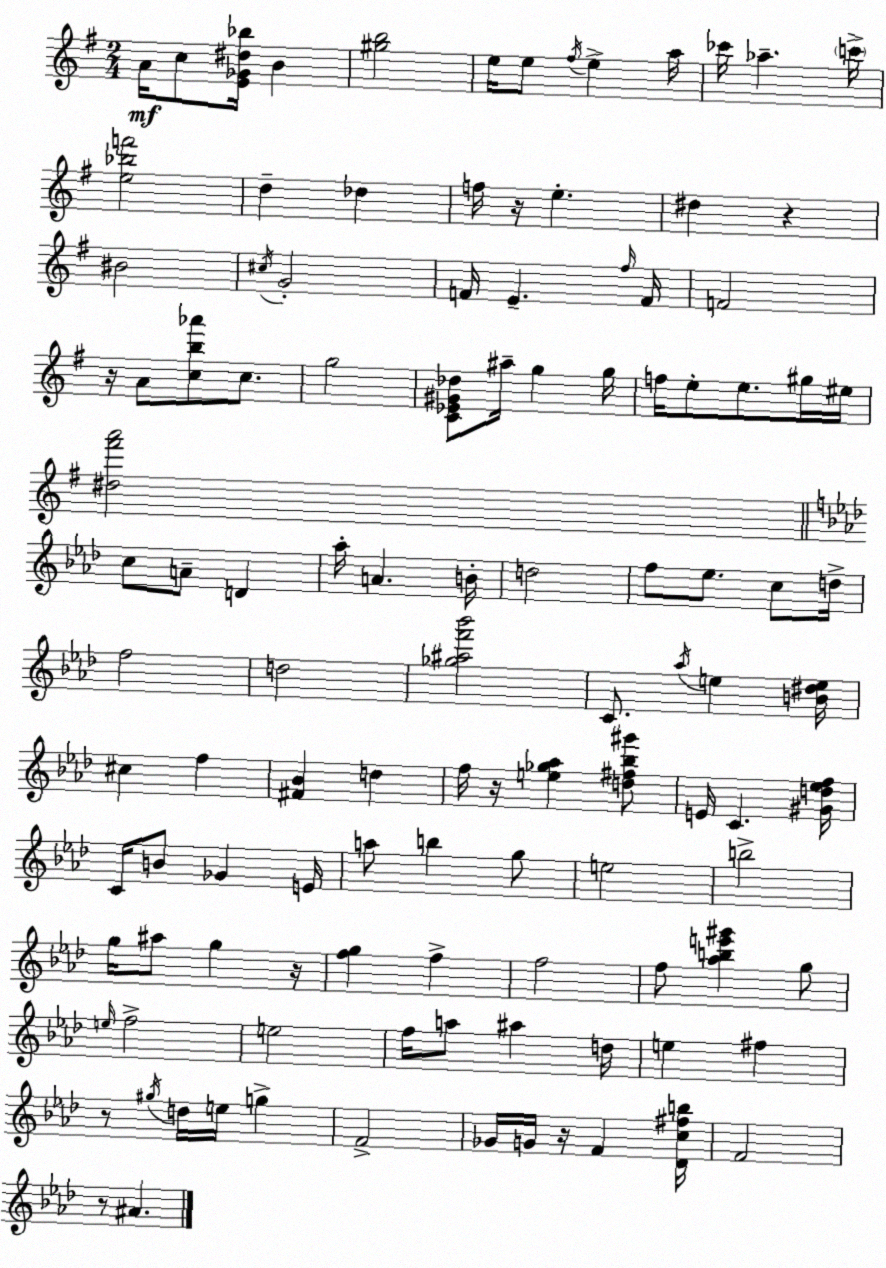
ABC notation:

X:1
T:
M:2/4
L:1/8
K:Em
!mf!A/2 c [E_G^d_b]/2 =B2 | [^gb]4 | e/2 e {/f/2} !accent!e2 a/2 | _c'/2 !tenuto!_a3 !accent!=c'/2 |
[e_b=f']4 | !tenuto!d2 _d2 | =f/2 z/2 .e3 | ^d2 z2 |
^B4 | {/^c/2} .G4 | =F/2 !tenuto!E3 {^f/2} =F/2 | =F4 |
z/2 A [cb_a'] c3/2 | g4 | [C_E^G_d] !tenuto!^a/2 =g2 =g/2 | =f/2 .e e3/2 ^g/2 ^e/2 |
[^df'a']4 ||
K:Fm
c !tenuto!=A =D2 | .a/2 =A3 .=B/2 | =d4 | f e3/2 c !accent!=d/2 |
f4 | =d4 | [_g^af'b']4 | C3/2 {/a/2} =e2 [=B^d=e]/2 |
^c2 f2 | [^FB]2 =d2 | f/2 z/2 [=e_ga]2 [=d^fb^g'] | =E/2 C3 [^G=d_ef]/2 |
C/2 =B _G2 =E/2 | =a =b2 g | =e4 | !accent!=b4 |
g/2 ^a g2 z/2 | [fg]2 !accent!f2 | f4 | f [a=b=e'^g']2 =g |
{=e/2} !accent!f4 | =e4 | f/2 =a ^a2 =d/2 | =e2 ^f2 |
z {/^g/2} =d/2 =e/2 !accent!=g2 | !accent!F4 | _G/2 =G/2 z/2 F2 [Dc^f=b]/2 | F4 |
z ^A3 |]